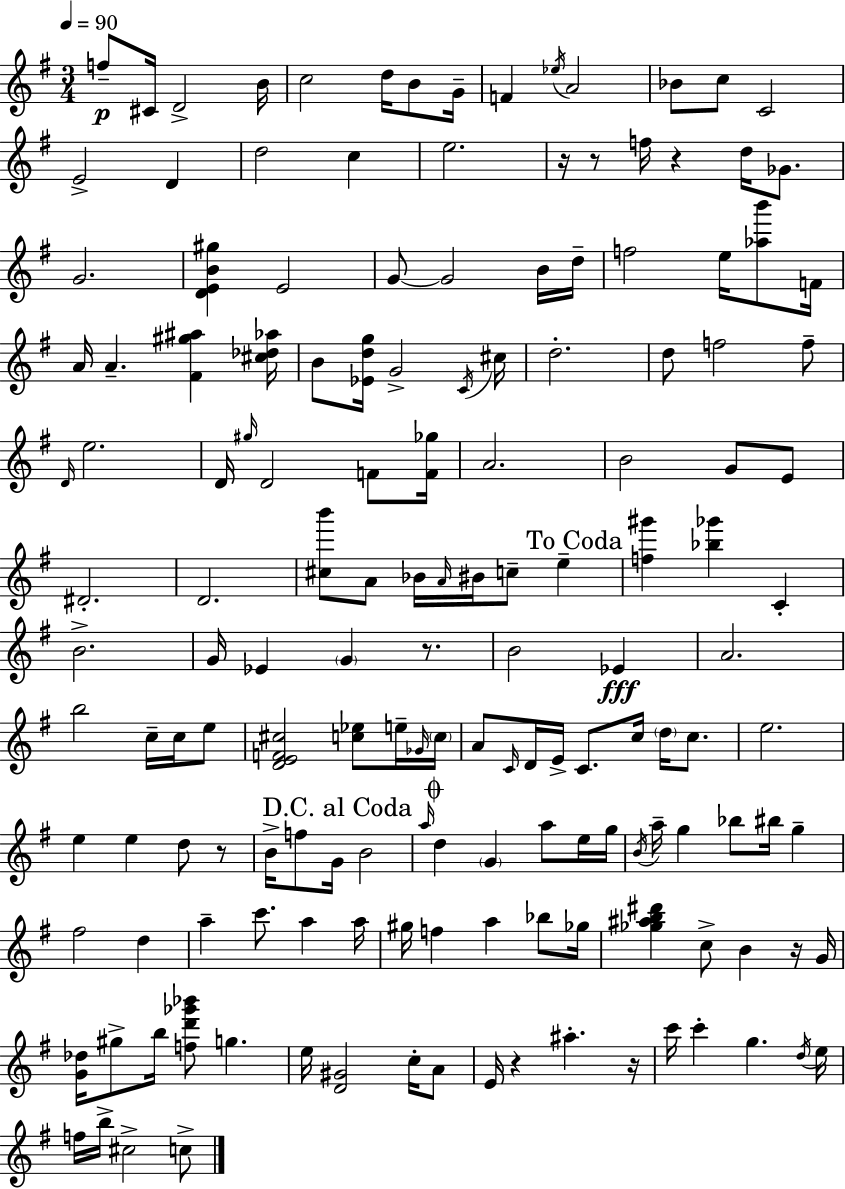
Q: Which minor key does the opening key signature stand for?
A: E minor